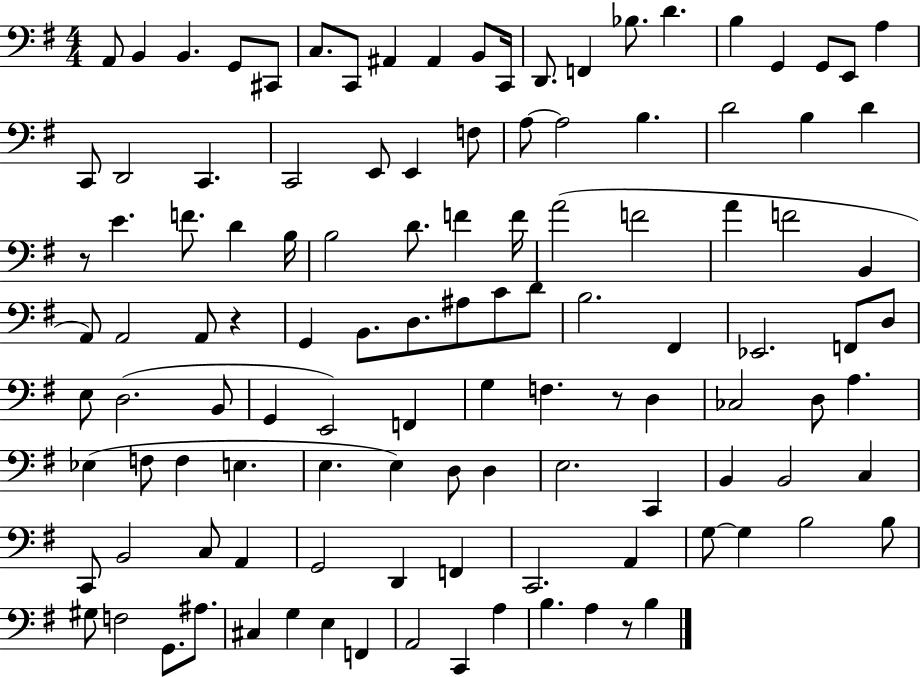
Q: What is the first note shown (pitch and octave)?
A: A2